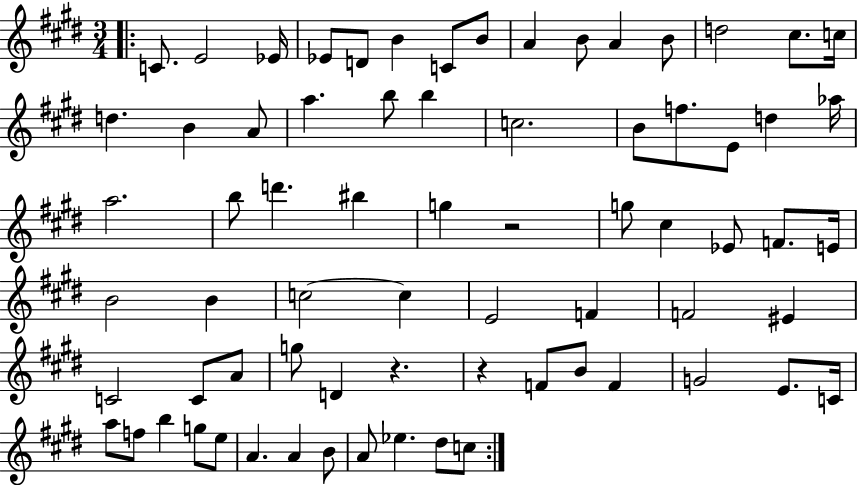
X:1
T:
M:3/4
L:1/8
K:E
|: =C3/2 E4 _E/2 | _E =D B2 =C B | A2 B A2 B | =d4 c3/2 =c/2 |
=d3 B2 A | a3 b b2 | =c6 | B =f3/2 E =d2 _a/2 |
a6 | b =d'3 ^b2 | =g2 z4 | =g c2 _E =F3/2 =E/2 |
B4 B2 | =c4- =c2 | E4 =F2 | =F4 ^E2 |
=C4 =C A | =g =D2 z3 | z2 =F B =F2 | =G4 E3/2 =C/2 |
a =f b2 =g e | A3 A2 B | A _e3 d =c :|